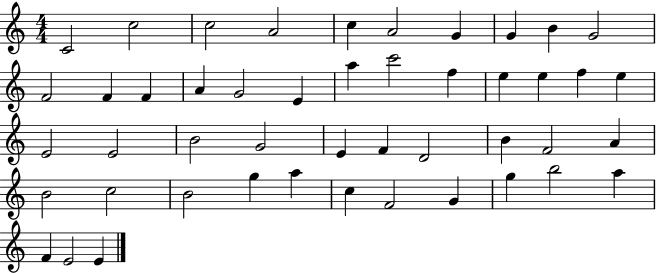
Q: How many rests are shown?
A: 0